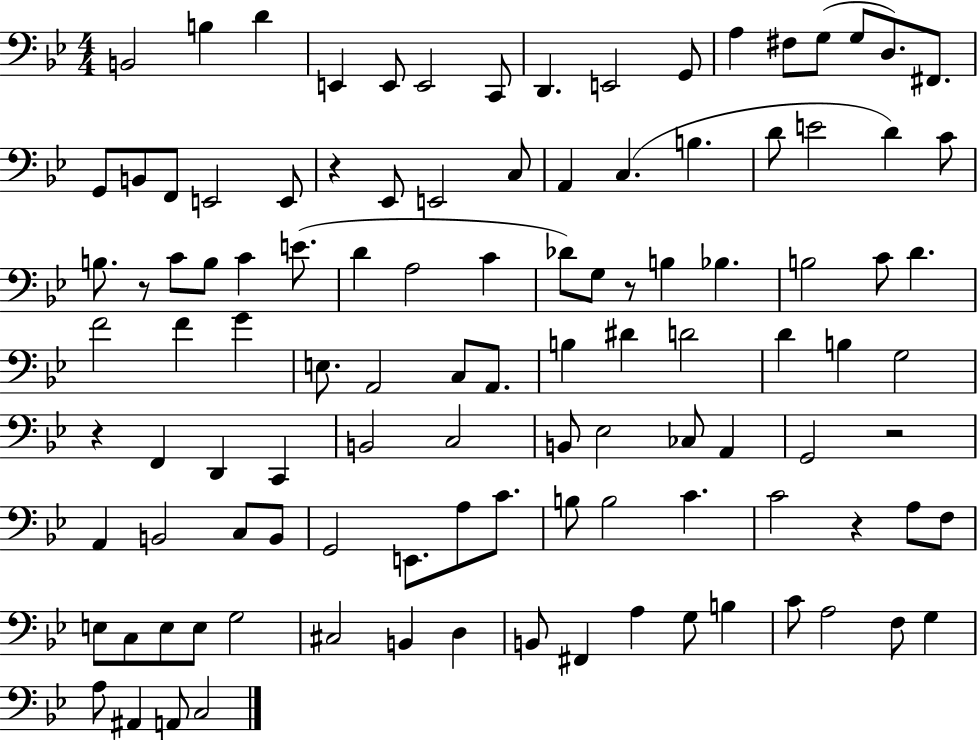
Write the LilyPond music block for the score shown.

{
  \clef bass
  \numericTimeSignature
  \time 4/4
  \key bes \major
  b,2 b4 d'4 | e,4 e,8 e,2 c,8 | d,4. e,2 g,8 | a4 fis8 g8( g8 d8.) fis,8. | \break g,8 b,8 f,8 e,2 e,8 | r4 ees,8 e,2 c8 | a,4 c4.( b4. | d'8 e'2 d'4) c'8 | \break b8. r8 c'8 b8 c'4 e'8.( | d'4 a2 c'4 | des'8) g8 r8 b4 bes4. | b2 c'8 d'4. | \break f'2 f'4 g'4 | e8. a,2 c8 a,8. | b4 dis'4 d'2 | d'4 b4 g2 | \break r4 f,4 d,4 c,4 | b,2 c2 | b,8 ees2 ces8 a,4 | g,2 r2 | \break a,4 b,2 c8 b,8 | g,2 e,8. a8 c'8. | b8 b2 c'4. | c'2 r4 a8 f8 | \break e8 c8 e8 e8 g2 | cis2 b,4 d4 | b,8 fis,4 a4 g8 b4 | c'8 a2 f8 g4 | \break a8 ais,4 a,8 c2 | \bar "|."
}